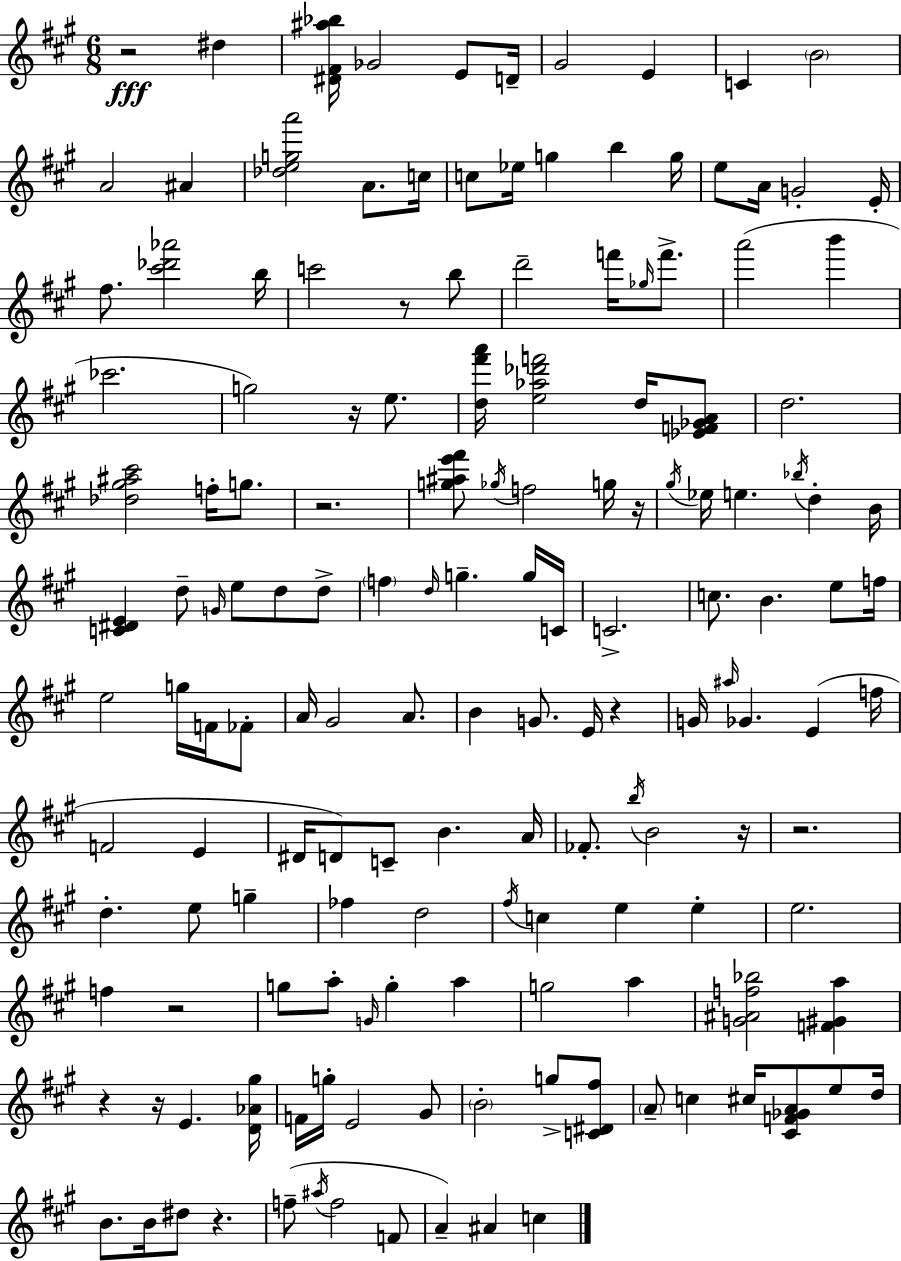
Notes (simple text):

R/h D#5/q [D#4,F#4,A#5,Bb5]/s Gb4/h E4/e D4/s G#4/h E4/q C4/q B4/h A4/h A#4/q [Db5,E5,G5,A6]/h A4/e. C5/s C5/e Eb5/s G5/q B5/q G5/s E5/e A4/s G4/h E4/s F#5/e. [C#6,Db6,Ab6]/h B5/s C6/h R/e B5/e D6/h F6/s {Gb5/s} F6/e. A6/h B6/q Cb6/h. G5/h R/s E5/e. [D5,F#6,A6]/s [E5,Ab5,Db6,F6]/h D5/s [Eb4,F4,Gb4,A4]/e D5/h. [Db5,G#5,A#5,C#6]/h F5/s G5/e. R/h. [G5,A#5,E6,F#6]/e {Gb5/s} F5/h G5/s R/s {G#5/s} Eb5/s E5/q. {Bb5/s} D5/q B4/s [C4,D#4,E4]/q D5/e {G4/s} E5/e D5/e D5/e F5/q {D5/s} G5/q. G5/s C4/s C4/h. C5/e. B4/q. E5/e F5/s E5/h G5/s F4/s Fb4/e A4/s G#4/h A4/e. B4/q G4/e. E4/s R/q G4/s {A#5/s} Gb4/q. E4/q F5/s F4/h E4/q D#4/s D4/e C4/e B4/q. A4/s Fb4/e. {B5/s} B4/h R/s R/h. D5/q. E5/e G5/q Fb5/q D5/h {F#5/s} C5/q E5/q E5/q E5/h. F5/q R/h G5/e A5/e {G4/s} G5/q A5/q G5/h A5/q [G4,A#4,F5,Bb5]/h [F4,G#4,A5]/q R/q R/s E4/q. [D4,Ab4,G#5]/s F4/s G5/s E4/h G#4/e B4/h G5/e [C4,D#4,F#5]/e A4/e C5/q C#5/s [C#4,F4,Gb4,A4]/e E5/e D5/s B4/e. B4/s D#5/e R/q. F5/e {A#5/s} F5/h F4/e A4/q A#4/q C5/q